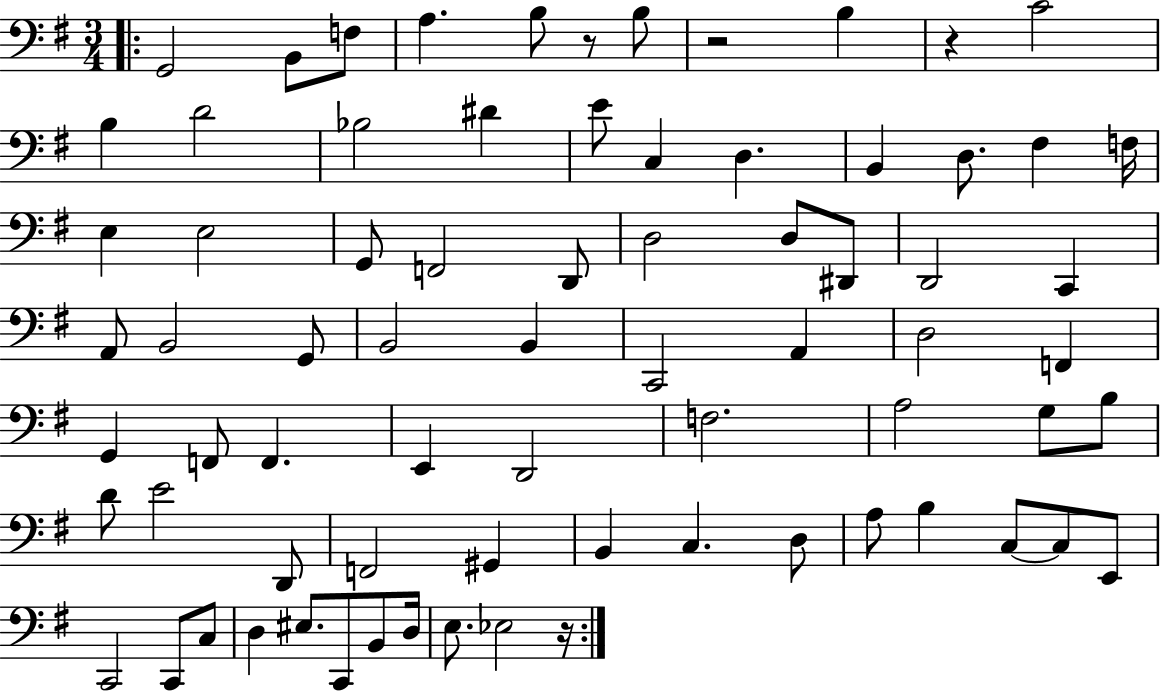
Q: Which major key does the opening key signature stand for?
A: G major